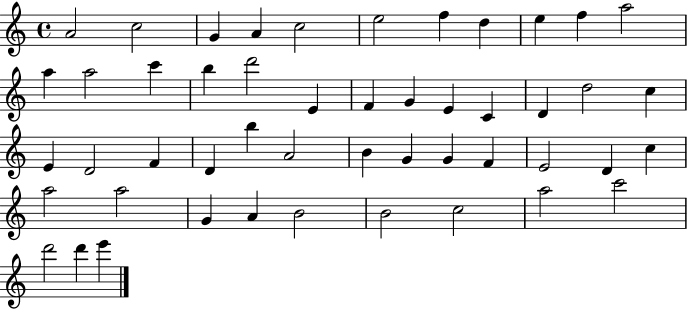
{
  \clef treble
  \time 4/4
  \defaultTimeSignature
  \key c \major
  a'2 c''2 | g'4 a'4 c''2 | e''2 f''4 d''4 | e''4 f''4 a''2 | \break a''4 a''2 c'''4 | b''4 d'''2 e'4 | f'4 g'4 e'4 c'4 | d'4 d''2 c''4 | \break e'4 d'2 f'4 | d'4 b''4 a'2 | b'4 g'4 g'4 f'4 | e'2 d'4 c''4 | \break a''2 a''2 | g'4 a'4 b'2 | b'2 c''2 | a''2 c'''2 | \break d'''2 d'''4 e'''4 | \bar "|."
}